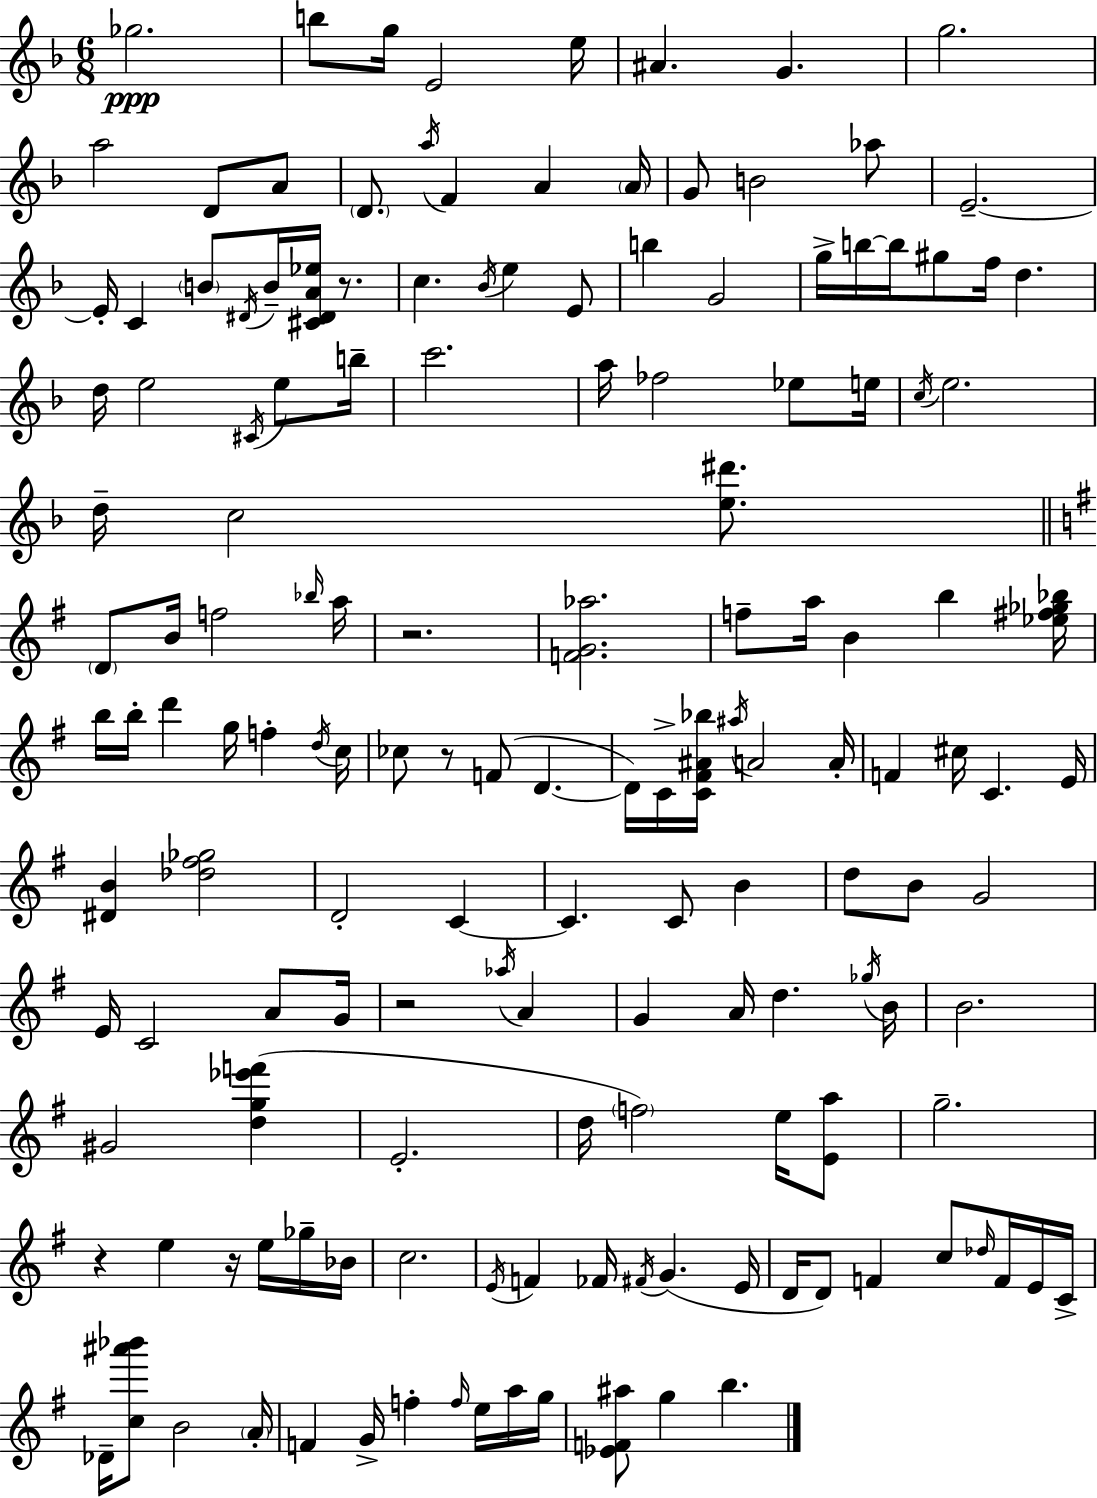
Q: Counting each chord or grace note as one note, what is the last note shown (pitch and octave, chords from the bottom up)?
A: B5